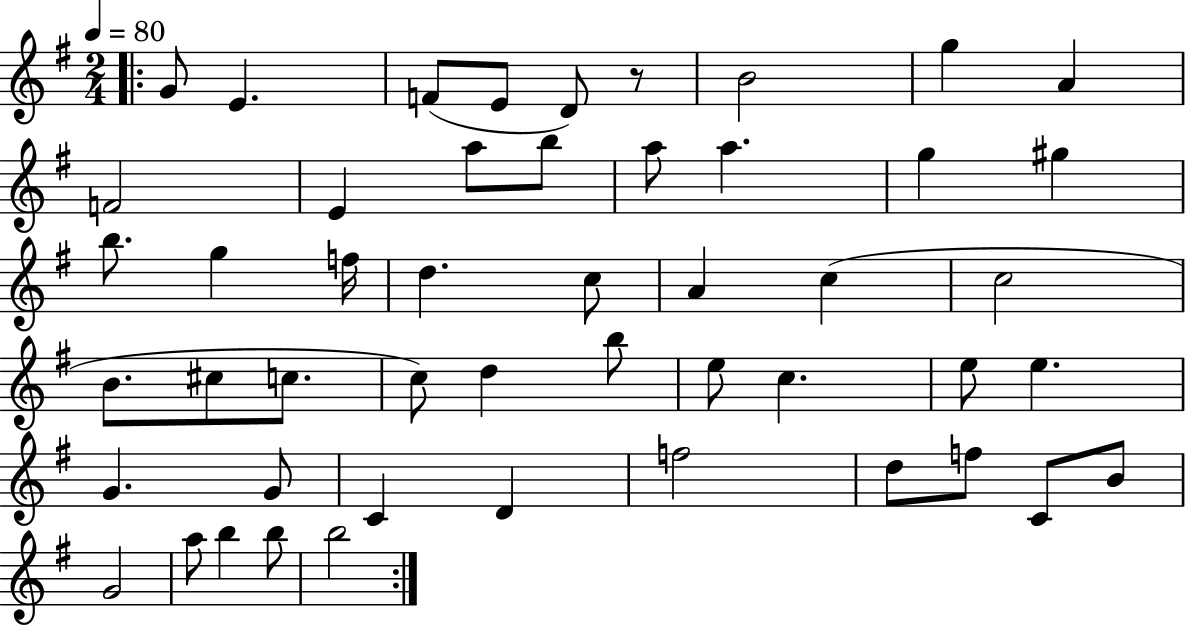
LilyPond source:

{
  \clef treble
  \numericTimeSignature
  \time 2/4
  \key g \major
  \tempo 4 = 80
  \repeat volta 2 { \bar ".|:" g'8 e'4. | f'8( e'8 d'8) r8 | b'2 | g''4 a'4 | \break f'2 | e'4 a''8 b''8 | a''8 a''4. | g''4 gis''4 | \break b''8. g''4 f''16 | d''4. c''8 | a'4 c''4( | c''2 | \break b'8. cis''8 c''8. | c''8) d''4 b''8 | e''8 c''4. | e''8 e''4. | \break g'4. g'8 | c'4 d'4 | f''2 | d''8 f''8 c'8 b'8 | \break g'2 | a''8 b''4 b''8 | b''2 | }
}